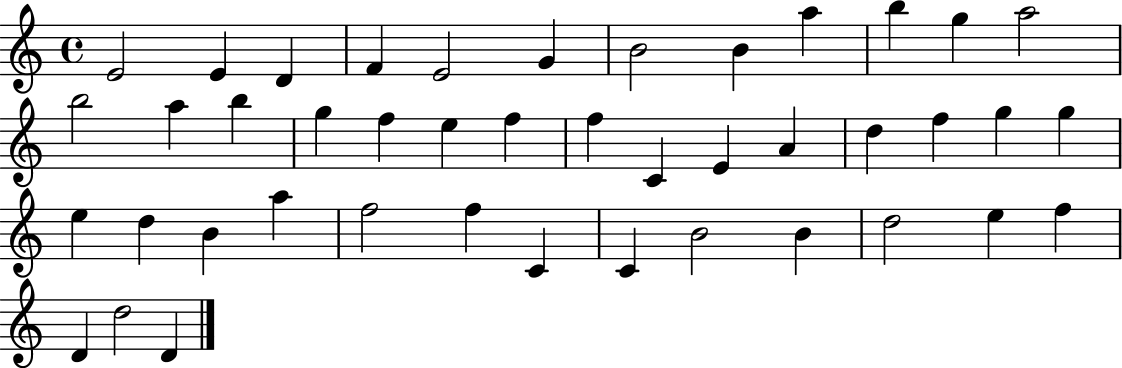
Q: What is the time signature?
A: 4/4